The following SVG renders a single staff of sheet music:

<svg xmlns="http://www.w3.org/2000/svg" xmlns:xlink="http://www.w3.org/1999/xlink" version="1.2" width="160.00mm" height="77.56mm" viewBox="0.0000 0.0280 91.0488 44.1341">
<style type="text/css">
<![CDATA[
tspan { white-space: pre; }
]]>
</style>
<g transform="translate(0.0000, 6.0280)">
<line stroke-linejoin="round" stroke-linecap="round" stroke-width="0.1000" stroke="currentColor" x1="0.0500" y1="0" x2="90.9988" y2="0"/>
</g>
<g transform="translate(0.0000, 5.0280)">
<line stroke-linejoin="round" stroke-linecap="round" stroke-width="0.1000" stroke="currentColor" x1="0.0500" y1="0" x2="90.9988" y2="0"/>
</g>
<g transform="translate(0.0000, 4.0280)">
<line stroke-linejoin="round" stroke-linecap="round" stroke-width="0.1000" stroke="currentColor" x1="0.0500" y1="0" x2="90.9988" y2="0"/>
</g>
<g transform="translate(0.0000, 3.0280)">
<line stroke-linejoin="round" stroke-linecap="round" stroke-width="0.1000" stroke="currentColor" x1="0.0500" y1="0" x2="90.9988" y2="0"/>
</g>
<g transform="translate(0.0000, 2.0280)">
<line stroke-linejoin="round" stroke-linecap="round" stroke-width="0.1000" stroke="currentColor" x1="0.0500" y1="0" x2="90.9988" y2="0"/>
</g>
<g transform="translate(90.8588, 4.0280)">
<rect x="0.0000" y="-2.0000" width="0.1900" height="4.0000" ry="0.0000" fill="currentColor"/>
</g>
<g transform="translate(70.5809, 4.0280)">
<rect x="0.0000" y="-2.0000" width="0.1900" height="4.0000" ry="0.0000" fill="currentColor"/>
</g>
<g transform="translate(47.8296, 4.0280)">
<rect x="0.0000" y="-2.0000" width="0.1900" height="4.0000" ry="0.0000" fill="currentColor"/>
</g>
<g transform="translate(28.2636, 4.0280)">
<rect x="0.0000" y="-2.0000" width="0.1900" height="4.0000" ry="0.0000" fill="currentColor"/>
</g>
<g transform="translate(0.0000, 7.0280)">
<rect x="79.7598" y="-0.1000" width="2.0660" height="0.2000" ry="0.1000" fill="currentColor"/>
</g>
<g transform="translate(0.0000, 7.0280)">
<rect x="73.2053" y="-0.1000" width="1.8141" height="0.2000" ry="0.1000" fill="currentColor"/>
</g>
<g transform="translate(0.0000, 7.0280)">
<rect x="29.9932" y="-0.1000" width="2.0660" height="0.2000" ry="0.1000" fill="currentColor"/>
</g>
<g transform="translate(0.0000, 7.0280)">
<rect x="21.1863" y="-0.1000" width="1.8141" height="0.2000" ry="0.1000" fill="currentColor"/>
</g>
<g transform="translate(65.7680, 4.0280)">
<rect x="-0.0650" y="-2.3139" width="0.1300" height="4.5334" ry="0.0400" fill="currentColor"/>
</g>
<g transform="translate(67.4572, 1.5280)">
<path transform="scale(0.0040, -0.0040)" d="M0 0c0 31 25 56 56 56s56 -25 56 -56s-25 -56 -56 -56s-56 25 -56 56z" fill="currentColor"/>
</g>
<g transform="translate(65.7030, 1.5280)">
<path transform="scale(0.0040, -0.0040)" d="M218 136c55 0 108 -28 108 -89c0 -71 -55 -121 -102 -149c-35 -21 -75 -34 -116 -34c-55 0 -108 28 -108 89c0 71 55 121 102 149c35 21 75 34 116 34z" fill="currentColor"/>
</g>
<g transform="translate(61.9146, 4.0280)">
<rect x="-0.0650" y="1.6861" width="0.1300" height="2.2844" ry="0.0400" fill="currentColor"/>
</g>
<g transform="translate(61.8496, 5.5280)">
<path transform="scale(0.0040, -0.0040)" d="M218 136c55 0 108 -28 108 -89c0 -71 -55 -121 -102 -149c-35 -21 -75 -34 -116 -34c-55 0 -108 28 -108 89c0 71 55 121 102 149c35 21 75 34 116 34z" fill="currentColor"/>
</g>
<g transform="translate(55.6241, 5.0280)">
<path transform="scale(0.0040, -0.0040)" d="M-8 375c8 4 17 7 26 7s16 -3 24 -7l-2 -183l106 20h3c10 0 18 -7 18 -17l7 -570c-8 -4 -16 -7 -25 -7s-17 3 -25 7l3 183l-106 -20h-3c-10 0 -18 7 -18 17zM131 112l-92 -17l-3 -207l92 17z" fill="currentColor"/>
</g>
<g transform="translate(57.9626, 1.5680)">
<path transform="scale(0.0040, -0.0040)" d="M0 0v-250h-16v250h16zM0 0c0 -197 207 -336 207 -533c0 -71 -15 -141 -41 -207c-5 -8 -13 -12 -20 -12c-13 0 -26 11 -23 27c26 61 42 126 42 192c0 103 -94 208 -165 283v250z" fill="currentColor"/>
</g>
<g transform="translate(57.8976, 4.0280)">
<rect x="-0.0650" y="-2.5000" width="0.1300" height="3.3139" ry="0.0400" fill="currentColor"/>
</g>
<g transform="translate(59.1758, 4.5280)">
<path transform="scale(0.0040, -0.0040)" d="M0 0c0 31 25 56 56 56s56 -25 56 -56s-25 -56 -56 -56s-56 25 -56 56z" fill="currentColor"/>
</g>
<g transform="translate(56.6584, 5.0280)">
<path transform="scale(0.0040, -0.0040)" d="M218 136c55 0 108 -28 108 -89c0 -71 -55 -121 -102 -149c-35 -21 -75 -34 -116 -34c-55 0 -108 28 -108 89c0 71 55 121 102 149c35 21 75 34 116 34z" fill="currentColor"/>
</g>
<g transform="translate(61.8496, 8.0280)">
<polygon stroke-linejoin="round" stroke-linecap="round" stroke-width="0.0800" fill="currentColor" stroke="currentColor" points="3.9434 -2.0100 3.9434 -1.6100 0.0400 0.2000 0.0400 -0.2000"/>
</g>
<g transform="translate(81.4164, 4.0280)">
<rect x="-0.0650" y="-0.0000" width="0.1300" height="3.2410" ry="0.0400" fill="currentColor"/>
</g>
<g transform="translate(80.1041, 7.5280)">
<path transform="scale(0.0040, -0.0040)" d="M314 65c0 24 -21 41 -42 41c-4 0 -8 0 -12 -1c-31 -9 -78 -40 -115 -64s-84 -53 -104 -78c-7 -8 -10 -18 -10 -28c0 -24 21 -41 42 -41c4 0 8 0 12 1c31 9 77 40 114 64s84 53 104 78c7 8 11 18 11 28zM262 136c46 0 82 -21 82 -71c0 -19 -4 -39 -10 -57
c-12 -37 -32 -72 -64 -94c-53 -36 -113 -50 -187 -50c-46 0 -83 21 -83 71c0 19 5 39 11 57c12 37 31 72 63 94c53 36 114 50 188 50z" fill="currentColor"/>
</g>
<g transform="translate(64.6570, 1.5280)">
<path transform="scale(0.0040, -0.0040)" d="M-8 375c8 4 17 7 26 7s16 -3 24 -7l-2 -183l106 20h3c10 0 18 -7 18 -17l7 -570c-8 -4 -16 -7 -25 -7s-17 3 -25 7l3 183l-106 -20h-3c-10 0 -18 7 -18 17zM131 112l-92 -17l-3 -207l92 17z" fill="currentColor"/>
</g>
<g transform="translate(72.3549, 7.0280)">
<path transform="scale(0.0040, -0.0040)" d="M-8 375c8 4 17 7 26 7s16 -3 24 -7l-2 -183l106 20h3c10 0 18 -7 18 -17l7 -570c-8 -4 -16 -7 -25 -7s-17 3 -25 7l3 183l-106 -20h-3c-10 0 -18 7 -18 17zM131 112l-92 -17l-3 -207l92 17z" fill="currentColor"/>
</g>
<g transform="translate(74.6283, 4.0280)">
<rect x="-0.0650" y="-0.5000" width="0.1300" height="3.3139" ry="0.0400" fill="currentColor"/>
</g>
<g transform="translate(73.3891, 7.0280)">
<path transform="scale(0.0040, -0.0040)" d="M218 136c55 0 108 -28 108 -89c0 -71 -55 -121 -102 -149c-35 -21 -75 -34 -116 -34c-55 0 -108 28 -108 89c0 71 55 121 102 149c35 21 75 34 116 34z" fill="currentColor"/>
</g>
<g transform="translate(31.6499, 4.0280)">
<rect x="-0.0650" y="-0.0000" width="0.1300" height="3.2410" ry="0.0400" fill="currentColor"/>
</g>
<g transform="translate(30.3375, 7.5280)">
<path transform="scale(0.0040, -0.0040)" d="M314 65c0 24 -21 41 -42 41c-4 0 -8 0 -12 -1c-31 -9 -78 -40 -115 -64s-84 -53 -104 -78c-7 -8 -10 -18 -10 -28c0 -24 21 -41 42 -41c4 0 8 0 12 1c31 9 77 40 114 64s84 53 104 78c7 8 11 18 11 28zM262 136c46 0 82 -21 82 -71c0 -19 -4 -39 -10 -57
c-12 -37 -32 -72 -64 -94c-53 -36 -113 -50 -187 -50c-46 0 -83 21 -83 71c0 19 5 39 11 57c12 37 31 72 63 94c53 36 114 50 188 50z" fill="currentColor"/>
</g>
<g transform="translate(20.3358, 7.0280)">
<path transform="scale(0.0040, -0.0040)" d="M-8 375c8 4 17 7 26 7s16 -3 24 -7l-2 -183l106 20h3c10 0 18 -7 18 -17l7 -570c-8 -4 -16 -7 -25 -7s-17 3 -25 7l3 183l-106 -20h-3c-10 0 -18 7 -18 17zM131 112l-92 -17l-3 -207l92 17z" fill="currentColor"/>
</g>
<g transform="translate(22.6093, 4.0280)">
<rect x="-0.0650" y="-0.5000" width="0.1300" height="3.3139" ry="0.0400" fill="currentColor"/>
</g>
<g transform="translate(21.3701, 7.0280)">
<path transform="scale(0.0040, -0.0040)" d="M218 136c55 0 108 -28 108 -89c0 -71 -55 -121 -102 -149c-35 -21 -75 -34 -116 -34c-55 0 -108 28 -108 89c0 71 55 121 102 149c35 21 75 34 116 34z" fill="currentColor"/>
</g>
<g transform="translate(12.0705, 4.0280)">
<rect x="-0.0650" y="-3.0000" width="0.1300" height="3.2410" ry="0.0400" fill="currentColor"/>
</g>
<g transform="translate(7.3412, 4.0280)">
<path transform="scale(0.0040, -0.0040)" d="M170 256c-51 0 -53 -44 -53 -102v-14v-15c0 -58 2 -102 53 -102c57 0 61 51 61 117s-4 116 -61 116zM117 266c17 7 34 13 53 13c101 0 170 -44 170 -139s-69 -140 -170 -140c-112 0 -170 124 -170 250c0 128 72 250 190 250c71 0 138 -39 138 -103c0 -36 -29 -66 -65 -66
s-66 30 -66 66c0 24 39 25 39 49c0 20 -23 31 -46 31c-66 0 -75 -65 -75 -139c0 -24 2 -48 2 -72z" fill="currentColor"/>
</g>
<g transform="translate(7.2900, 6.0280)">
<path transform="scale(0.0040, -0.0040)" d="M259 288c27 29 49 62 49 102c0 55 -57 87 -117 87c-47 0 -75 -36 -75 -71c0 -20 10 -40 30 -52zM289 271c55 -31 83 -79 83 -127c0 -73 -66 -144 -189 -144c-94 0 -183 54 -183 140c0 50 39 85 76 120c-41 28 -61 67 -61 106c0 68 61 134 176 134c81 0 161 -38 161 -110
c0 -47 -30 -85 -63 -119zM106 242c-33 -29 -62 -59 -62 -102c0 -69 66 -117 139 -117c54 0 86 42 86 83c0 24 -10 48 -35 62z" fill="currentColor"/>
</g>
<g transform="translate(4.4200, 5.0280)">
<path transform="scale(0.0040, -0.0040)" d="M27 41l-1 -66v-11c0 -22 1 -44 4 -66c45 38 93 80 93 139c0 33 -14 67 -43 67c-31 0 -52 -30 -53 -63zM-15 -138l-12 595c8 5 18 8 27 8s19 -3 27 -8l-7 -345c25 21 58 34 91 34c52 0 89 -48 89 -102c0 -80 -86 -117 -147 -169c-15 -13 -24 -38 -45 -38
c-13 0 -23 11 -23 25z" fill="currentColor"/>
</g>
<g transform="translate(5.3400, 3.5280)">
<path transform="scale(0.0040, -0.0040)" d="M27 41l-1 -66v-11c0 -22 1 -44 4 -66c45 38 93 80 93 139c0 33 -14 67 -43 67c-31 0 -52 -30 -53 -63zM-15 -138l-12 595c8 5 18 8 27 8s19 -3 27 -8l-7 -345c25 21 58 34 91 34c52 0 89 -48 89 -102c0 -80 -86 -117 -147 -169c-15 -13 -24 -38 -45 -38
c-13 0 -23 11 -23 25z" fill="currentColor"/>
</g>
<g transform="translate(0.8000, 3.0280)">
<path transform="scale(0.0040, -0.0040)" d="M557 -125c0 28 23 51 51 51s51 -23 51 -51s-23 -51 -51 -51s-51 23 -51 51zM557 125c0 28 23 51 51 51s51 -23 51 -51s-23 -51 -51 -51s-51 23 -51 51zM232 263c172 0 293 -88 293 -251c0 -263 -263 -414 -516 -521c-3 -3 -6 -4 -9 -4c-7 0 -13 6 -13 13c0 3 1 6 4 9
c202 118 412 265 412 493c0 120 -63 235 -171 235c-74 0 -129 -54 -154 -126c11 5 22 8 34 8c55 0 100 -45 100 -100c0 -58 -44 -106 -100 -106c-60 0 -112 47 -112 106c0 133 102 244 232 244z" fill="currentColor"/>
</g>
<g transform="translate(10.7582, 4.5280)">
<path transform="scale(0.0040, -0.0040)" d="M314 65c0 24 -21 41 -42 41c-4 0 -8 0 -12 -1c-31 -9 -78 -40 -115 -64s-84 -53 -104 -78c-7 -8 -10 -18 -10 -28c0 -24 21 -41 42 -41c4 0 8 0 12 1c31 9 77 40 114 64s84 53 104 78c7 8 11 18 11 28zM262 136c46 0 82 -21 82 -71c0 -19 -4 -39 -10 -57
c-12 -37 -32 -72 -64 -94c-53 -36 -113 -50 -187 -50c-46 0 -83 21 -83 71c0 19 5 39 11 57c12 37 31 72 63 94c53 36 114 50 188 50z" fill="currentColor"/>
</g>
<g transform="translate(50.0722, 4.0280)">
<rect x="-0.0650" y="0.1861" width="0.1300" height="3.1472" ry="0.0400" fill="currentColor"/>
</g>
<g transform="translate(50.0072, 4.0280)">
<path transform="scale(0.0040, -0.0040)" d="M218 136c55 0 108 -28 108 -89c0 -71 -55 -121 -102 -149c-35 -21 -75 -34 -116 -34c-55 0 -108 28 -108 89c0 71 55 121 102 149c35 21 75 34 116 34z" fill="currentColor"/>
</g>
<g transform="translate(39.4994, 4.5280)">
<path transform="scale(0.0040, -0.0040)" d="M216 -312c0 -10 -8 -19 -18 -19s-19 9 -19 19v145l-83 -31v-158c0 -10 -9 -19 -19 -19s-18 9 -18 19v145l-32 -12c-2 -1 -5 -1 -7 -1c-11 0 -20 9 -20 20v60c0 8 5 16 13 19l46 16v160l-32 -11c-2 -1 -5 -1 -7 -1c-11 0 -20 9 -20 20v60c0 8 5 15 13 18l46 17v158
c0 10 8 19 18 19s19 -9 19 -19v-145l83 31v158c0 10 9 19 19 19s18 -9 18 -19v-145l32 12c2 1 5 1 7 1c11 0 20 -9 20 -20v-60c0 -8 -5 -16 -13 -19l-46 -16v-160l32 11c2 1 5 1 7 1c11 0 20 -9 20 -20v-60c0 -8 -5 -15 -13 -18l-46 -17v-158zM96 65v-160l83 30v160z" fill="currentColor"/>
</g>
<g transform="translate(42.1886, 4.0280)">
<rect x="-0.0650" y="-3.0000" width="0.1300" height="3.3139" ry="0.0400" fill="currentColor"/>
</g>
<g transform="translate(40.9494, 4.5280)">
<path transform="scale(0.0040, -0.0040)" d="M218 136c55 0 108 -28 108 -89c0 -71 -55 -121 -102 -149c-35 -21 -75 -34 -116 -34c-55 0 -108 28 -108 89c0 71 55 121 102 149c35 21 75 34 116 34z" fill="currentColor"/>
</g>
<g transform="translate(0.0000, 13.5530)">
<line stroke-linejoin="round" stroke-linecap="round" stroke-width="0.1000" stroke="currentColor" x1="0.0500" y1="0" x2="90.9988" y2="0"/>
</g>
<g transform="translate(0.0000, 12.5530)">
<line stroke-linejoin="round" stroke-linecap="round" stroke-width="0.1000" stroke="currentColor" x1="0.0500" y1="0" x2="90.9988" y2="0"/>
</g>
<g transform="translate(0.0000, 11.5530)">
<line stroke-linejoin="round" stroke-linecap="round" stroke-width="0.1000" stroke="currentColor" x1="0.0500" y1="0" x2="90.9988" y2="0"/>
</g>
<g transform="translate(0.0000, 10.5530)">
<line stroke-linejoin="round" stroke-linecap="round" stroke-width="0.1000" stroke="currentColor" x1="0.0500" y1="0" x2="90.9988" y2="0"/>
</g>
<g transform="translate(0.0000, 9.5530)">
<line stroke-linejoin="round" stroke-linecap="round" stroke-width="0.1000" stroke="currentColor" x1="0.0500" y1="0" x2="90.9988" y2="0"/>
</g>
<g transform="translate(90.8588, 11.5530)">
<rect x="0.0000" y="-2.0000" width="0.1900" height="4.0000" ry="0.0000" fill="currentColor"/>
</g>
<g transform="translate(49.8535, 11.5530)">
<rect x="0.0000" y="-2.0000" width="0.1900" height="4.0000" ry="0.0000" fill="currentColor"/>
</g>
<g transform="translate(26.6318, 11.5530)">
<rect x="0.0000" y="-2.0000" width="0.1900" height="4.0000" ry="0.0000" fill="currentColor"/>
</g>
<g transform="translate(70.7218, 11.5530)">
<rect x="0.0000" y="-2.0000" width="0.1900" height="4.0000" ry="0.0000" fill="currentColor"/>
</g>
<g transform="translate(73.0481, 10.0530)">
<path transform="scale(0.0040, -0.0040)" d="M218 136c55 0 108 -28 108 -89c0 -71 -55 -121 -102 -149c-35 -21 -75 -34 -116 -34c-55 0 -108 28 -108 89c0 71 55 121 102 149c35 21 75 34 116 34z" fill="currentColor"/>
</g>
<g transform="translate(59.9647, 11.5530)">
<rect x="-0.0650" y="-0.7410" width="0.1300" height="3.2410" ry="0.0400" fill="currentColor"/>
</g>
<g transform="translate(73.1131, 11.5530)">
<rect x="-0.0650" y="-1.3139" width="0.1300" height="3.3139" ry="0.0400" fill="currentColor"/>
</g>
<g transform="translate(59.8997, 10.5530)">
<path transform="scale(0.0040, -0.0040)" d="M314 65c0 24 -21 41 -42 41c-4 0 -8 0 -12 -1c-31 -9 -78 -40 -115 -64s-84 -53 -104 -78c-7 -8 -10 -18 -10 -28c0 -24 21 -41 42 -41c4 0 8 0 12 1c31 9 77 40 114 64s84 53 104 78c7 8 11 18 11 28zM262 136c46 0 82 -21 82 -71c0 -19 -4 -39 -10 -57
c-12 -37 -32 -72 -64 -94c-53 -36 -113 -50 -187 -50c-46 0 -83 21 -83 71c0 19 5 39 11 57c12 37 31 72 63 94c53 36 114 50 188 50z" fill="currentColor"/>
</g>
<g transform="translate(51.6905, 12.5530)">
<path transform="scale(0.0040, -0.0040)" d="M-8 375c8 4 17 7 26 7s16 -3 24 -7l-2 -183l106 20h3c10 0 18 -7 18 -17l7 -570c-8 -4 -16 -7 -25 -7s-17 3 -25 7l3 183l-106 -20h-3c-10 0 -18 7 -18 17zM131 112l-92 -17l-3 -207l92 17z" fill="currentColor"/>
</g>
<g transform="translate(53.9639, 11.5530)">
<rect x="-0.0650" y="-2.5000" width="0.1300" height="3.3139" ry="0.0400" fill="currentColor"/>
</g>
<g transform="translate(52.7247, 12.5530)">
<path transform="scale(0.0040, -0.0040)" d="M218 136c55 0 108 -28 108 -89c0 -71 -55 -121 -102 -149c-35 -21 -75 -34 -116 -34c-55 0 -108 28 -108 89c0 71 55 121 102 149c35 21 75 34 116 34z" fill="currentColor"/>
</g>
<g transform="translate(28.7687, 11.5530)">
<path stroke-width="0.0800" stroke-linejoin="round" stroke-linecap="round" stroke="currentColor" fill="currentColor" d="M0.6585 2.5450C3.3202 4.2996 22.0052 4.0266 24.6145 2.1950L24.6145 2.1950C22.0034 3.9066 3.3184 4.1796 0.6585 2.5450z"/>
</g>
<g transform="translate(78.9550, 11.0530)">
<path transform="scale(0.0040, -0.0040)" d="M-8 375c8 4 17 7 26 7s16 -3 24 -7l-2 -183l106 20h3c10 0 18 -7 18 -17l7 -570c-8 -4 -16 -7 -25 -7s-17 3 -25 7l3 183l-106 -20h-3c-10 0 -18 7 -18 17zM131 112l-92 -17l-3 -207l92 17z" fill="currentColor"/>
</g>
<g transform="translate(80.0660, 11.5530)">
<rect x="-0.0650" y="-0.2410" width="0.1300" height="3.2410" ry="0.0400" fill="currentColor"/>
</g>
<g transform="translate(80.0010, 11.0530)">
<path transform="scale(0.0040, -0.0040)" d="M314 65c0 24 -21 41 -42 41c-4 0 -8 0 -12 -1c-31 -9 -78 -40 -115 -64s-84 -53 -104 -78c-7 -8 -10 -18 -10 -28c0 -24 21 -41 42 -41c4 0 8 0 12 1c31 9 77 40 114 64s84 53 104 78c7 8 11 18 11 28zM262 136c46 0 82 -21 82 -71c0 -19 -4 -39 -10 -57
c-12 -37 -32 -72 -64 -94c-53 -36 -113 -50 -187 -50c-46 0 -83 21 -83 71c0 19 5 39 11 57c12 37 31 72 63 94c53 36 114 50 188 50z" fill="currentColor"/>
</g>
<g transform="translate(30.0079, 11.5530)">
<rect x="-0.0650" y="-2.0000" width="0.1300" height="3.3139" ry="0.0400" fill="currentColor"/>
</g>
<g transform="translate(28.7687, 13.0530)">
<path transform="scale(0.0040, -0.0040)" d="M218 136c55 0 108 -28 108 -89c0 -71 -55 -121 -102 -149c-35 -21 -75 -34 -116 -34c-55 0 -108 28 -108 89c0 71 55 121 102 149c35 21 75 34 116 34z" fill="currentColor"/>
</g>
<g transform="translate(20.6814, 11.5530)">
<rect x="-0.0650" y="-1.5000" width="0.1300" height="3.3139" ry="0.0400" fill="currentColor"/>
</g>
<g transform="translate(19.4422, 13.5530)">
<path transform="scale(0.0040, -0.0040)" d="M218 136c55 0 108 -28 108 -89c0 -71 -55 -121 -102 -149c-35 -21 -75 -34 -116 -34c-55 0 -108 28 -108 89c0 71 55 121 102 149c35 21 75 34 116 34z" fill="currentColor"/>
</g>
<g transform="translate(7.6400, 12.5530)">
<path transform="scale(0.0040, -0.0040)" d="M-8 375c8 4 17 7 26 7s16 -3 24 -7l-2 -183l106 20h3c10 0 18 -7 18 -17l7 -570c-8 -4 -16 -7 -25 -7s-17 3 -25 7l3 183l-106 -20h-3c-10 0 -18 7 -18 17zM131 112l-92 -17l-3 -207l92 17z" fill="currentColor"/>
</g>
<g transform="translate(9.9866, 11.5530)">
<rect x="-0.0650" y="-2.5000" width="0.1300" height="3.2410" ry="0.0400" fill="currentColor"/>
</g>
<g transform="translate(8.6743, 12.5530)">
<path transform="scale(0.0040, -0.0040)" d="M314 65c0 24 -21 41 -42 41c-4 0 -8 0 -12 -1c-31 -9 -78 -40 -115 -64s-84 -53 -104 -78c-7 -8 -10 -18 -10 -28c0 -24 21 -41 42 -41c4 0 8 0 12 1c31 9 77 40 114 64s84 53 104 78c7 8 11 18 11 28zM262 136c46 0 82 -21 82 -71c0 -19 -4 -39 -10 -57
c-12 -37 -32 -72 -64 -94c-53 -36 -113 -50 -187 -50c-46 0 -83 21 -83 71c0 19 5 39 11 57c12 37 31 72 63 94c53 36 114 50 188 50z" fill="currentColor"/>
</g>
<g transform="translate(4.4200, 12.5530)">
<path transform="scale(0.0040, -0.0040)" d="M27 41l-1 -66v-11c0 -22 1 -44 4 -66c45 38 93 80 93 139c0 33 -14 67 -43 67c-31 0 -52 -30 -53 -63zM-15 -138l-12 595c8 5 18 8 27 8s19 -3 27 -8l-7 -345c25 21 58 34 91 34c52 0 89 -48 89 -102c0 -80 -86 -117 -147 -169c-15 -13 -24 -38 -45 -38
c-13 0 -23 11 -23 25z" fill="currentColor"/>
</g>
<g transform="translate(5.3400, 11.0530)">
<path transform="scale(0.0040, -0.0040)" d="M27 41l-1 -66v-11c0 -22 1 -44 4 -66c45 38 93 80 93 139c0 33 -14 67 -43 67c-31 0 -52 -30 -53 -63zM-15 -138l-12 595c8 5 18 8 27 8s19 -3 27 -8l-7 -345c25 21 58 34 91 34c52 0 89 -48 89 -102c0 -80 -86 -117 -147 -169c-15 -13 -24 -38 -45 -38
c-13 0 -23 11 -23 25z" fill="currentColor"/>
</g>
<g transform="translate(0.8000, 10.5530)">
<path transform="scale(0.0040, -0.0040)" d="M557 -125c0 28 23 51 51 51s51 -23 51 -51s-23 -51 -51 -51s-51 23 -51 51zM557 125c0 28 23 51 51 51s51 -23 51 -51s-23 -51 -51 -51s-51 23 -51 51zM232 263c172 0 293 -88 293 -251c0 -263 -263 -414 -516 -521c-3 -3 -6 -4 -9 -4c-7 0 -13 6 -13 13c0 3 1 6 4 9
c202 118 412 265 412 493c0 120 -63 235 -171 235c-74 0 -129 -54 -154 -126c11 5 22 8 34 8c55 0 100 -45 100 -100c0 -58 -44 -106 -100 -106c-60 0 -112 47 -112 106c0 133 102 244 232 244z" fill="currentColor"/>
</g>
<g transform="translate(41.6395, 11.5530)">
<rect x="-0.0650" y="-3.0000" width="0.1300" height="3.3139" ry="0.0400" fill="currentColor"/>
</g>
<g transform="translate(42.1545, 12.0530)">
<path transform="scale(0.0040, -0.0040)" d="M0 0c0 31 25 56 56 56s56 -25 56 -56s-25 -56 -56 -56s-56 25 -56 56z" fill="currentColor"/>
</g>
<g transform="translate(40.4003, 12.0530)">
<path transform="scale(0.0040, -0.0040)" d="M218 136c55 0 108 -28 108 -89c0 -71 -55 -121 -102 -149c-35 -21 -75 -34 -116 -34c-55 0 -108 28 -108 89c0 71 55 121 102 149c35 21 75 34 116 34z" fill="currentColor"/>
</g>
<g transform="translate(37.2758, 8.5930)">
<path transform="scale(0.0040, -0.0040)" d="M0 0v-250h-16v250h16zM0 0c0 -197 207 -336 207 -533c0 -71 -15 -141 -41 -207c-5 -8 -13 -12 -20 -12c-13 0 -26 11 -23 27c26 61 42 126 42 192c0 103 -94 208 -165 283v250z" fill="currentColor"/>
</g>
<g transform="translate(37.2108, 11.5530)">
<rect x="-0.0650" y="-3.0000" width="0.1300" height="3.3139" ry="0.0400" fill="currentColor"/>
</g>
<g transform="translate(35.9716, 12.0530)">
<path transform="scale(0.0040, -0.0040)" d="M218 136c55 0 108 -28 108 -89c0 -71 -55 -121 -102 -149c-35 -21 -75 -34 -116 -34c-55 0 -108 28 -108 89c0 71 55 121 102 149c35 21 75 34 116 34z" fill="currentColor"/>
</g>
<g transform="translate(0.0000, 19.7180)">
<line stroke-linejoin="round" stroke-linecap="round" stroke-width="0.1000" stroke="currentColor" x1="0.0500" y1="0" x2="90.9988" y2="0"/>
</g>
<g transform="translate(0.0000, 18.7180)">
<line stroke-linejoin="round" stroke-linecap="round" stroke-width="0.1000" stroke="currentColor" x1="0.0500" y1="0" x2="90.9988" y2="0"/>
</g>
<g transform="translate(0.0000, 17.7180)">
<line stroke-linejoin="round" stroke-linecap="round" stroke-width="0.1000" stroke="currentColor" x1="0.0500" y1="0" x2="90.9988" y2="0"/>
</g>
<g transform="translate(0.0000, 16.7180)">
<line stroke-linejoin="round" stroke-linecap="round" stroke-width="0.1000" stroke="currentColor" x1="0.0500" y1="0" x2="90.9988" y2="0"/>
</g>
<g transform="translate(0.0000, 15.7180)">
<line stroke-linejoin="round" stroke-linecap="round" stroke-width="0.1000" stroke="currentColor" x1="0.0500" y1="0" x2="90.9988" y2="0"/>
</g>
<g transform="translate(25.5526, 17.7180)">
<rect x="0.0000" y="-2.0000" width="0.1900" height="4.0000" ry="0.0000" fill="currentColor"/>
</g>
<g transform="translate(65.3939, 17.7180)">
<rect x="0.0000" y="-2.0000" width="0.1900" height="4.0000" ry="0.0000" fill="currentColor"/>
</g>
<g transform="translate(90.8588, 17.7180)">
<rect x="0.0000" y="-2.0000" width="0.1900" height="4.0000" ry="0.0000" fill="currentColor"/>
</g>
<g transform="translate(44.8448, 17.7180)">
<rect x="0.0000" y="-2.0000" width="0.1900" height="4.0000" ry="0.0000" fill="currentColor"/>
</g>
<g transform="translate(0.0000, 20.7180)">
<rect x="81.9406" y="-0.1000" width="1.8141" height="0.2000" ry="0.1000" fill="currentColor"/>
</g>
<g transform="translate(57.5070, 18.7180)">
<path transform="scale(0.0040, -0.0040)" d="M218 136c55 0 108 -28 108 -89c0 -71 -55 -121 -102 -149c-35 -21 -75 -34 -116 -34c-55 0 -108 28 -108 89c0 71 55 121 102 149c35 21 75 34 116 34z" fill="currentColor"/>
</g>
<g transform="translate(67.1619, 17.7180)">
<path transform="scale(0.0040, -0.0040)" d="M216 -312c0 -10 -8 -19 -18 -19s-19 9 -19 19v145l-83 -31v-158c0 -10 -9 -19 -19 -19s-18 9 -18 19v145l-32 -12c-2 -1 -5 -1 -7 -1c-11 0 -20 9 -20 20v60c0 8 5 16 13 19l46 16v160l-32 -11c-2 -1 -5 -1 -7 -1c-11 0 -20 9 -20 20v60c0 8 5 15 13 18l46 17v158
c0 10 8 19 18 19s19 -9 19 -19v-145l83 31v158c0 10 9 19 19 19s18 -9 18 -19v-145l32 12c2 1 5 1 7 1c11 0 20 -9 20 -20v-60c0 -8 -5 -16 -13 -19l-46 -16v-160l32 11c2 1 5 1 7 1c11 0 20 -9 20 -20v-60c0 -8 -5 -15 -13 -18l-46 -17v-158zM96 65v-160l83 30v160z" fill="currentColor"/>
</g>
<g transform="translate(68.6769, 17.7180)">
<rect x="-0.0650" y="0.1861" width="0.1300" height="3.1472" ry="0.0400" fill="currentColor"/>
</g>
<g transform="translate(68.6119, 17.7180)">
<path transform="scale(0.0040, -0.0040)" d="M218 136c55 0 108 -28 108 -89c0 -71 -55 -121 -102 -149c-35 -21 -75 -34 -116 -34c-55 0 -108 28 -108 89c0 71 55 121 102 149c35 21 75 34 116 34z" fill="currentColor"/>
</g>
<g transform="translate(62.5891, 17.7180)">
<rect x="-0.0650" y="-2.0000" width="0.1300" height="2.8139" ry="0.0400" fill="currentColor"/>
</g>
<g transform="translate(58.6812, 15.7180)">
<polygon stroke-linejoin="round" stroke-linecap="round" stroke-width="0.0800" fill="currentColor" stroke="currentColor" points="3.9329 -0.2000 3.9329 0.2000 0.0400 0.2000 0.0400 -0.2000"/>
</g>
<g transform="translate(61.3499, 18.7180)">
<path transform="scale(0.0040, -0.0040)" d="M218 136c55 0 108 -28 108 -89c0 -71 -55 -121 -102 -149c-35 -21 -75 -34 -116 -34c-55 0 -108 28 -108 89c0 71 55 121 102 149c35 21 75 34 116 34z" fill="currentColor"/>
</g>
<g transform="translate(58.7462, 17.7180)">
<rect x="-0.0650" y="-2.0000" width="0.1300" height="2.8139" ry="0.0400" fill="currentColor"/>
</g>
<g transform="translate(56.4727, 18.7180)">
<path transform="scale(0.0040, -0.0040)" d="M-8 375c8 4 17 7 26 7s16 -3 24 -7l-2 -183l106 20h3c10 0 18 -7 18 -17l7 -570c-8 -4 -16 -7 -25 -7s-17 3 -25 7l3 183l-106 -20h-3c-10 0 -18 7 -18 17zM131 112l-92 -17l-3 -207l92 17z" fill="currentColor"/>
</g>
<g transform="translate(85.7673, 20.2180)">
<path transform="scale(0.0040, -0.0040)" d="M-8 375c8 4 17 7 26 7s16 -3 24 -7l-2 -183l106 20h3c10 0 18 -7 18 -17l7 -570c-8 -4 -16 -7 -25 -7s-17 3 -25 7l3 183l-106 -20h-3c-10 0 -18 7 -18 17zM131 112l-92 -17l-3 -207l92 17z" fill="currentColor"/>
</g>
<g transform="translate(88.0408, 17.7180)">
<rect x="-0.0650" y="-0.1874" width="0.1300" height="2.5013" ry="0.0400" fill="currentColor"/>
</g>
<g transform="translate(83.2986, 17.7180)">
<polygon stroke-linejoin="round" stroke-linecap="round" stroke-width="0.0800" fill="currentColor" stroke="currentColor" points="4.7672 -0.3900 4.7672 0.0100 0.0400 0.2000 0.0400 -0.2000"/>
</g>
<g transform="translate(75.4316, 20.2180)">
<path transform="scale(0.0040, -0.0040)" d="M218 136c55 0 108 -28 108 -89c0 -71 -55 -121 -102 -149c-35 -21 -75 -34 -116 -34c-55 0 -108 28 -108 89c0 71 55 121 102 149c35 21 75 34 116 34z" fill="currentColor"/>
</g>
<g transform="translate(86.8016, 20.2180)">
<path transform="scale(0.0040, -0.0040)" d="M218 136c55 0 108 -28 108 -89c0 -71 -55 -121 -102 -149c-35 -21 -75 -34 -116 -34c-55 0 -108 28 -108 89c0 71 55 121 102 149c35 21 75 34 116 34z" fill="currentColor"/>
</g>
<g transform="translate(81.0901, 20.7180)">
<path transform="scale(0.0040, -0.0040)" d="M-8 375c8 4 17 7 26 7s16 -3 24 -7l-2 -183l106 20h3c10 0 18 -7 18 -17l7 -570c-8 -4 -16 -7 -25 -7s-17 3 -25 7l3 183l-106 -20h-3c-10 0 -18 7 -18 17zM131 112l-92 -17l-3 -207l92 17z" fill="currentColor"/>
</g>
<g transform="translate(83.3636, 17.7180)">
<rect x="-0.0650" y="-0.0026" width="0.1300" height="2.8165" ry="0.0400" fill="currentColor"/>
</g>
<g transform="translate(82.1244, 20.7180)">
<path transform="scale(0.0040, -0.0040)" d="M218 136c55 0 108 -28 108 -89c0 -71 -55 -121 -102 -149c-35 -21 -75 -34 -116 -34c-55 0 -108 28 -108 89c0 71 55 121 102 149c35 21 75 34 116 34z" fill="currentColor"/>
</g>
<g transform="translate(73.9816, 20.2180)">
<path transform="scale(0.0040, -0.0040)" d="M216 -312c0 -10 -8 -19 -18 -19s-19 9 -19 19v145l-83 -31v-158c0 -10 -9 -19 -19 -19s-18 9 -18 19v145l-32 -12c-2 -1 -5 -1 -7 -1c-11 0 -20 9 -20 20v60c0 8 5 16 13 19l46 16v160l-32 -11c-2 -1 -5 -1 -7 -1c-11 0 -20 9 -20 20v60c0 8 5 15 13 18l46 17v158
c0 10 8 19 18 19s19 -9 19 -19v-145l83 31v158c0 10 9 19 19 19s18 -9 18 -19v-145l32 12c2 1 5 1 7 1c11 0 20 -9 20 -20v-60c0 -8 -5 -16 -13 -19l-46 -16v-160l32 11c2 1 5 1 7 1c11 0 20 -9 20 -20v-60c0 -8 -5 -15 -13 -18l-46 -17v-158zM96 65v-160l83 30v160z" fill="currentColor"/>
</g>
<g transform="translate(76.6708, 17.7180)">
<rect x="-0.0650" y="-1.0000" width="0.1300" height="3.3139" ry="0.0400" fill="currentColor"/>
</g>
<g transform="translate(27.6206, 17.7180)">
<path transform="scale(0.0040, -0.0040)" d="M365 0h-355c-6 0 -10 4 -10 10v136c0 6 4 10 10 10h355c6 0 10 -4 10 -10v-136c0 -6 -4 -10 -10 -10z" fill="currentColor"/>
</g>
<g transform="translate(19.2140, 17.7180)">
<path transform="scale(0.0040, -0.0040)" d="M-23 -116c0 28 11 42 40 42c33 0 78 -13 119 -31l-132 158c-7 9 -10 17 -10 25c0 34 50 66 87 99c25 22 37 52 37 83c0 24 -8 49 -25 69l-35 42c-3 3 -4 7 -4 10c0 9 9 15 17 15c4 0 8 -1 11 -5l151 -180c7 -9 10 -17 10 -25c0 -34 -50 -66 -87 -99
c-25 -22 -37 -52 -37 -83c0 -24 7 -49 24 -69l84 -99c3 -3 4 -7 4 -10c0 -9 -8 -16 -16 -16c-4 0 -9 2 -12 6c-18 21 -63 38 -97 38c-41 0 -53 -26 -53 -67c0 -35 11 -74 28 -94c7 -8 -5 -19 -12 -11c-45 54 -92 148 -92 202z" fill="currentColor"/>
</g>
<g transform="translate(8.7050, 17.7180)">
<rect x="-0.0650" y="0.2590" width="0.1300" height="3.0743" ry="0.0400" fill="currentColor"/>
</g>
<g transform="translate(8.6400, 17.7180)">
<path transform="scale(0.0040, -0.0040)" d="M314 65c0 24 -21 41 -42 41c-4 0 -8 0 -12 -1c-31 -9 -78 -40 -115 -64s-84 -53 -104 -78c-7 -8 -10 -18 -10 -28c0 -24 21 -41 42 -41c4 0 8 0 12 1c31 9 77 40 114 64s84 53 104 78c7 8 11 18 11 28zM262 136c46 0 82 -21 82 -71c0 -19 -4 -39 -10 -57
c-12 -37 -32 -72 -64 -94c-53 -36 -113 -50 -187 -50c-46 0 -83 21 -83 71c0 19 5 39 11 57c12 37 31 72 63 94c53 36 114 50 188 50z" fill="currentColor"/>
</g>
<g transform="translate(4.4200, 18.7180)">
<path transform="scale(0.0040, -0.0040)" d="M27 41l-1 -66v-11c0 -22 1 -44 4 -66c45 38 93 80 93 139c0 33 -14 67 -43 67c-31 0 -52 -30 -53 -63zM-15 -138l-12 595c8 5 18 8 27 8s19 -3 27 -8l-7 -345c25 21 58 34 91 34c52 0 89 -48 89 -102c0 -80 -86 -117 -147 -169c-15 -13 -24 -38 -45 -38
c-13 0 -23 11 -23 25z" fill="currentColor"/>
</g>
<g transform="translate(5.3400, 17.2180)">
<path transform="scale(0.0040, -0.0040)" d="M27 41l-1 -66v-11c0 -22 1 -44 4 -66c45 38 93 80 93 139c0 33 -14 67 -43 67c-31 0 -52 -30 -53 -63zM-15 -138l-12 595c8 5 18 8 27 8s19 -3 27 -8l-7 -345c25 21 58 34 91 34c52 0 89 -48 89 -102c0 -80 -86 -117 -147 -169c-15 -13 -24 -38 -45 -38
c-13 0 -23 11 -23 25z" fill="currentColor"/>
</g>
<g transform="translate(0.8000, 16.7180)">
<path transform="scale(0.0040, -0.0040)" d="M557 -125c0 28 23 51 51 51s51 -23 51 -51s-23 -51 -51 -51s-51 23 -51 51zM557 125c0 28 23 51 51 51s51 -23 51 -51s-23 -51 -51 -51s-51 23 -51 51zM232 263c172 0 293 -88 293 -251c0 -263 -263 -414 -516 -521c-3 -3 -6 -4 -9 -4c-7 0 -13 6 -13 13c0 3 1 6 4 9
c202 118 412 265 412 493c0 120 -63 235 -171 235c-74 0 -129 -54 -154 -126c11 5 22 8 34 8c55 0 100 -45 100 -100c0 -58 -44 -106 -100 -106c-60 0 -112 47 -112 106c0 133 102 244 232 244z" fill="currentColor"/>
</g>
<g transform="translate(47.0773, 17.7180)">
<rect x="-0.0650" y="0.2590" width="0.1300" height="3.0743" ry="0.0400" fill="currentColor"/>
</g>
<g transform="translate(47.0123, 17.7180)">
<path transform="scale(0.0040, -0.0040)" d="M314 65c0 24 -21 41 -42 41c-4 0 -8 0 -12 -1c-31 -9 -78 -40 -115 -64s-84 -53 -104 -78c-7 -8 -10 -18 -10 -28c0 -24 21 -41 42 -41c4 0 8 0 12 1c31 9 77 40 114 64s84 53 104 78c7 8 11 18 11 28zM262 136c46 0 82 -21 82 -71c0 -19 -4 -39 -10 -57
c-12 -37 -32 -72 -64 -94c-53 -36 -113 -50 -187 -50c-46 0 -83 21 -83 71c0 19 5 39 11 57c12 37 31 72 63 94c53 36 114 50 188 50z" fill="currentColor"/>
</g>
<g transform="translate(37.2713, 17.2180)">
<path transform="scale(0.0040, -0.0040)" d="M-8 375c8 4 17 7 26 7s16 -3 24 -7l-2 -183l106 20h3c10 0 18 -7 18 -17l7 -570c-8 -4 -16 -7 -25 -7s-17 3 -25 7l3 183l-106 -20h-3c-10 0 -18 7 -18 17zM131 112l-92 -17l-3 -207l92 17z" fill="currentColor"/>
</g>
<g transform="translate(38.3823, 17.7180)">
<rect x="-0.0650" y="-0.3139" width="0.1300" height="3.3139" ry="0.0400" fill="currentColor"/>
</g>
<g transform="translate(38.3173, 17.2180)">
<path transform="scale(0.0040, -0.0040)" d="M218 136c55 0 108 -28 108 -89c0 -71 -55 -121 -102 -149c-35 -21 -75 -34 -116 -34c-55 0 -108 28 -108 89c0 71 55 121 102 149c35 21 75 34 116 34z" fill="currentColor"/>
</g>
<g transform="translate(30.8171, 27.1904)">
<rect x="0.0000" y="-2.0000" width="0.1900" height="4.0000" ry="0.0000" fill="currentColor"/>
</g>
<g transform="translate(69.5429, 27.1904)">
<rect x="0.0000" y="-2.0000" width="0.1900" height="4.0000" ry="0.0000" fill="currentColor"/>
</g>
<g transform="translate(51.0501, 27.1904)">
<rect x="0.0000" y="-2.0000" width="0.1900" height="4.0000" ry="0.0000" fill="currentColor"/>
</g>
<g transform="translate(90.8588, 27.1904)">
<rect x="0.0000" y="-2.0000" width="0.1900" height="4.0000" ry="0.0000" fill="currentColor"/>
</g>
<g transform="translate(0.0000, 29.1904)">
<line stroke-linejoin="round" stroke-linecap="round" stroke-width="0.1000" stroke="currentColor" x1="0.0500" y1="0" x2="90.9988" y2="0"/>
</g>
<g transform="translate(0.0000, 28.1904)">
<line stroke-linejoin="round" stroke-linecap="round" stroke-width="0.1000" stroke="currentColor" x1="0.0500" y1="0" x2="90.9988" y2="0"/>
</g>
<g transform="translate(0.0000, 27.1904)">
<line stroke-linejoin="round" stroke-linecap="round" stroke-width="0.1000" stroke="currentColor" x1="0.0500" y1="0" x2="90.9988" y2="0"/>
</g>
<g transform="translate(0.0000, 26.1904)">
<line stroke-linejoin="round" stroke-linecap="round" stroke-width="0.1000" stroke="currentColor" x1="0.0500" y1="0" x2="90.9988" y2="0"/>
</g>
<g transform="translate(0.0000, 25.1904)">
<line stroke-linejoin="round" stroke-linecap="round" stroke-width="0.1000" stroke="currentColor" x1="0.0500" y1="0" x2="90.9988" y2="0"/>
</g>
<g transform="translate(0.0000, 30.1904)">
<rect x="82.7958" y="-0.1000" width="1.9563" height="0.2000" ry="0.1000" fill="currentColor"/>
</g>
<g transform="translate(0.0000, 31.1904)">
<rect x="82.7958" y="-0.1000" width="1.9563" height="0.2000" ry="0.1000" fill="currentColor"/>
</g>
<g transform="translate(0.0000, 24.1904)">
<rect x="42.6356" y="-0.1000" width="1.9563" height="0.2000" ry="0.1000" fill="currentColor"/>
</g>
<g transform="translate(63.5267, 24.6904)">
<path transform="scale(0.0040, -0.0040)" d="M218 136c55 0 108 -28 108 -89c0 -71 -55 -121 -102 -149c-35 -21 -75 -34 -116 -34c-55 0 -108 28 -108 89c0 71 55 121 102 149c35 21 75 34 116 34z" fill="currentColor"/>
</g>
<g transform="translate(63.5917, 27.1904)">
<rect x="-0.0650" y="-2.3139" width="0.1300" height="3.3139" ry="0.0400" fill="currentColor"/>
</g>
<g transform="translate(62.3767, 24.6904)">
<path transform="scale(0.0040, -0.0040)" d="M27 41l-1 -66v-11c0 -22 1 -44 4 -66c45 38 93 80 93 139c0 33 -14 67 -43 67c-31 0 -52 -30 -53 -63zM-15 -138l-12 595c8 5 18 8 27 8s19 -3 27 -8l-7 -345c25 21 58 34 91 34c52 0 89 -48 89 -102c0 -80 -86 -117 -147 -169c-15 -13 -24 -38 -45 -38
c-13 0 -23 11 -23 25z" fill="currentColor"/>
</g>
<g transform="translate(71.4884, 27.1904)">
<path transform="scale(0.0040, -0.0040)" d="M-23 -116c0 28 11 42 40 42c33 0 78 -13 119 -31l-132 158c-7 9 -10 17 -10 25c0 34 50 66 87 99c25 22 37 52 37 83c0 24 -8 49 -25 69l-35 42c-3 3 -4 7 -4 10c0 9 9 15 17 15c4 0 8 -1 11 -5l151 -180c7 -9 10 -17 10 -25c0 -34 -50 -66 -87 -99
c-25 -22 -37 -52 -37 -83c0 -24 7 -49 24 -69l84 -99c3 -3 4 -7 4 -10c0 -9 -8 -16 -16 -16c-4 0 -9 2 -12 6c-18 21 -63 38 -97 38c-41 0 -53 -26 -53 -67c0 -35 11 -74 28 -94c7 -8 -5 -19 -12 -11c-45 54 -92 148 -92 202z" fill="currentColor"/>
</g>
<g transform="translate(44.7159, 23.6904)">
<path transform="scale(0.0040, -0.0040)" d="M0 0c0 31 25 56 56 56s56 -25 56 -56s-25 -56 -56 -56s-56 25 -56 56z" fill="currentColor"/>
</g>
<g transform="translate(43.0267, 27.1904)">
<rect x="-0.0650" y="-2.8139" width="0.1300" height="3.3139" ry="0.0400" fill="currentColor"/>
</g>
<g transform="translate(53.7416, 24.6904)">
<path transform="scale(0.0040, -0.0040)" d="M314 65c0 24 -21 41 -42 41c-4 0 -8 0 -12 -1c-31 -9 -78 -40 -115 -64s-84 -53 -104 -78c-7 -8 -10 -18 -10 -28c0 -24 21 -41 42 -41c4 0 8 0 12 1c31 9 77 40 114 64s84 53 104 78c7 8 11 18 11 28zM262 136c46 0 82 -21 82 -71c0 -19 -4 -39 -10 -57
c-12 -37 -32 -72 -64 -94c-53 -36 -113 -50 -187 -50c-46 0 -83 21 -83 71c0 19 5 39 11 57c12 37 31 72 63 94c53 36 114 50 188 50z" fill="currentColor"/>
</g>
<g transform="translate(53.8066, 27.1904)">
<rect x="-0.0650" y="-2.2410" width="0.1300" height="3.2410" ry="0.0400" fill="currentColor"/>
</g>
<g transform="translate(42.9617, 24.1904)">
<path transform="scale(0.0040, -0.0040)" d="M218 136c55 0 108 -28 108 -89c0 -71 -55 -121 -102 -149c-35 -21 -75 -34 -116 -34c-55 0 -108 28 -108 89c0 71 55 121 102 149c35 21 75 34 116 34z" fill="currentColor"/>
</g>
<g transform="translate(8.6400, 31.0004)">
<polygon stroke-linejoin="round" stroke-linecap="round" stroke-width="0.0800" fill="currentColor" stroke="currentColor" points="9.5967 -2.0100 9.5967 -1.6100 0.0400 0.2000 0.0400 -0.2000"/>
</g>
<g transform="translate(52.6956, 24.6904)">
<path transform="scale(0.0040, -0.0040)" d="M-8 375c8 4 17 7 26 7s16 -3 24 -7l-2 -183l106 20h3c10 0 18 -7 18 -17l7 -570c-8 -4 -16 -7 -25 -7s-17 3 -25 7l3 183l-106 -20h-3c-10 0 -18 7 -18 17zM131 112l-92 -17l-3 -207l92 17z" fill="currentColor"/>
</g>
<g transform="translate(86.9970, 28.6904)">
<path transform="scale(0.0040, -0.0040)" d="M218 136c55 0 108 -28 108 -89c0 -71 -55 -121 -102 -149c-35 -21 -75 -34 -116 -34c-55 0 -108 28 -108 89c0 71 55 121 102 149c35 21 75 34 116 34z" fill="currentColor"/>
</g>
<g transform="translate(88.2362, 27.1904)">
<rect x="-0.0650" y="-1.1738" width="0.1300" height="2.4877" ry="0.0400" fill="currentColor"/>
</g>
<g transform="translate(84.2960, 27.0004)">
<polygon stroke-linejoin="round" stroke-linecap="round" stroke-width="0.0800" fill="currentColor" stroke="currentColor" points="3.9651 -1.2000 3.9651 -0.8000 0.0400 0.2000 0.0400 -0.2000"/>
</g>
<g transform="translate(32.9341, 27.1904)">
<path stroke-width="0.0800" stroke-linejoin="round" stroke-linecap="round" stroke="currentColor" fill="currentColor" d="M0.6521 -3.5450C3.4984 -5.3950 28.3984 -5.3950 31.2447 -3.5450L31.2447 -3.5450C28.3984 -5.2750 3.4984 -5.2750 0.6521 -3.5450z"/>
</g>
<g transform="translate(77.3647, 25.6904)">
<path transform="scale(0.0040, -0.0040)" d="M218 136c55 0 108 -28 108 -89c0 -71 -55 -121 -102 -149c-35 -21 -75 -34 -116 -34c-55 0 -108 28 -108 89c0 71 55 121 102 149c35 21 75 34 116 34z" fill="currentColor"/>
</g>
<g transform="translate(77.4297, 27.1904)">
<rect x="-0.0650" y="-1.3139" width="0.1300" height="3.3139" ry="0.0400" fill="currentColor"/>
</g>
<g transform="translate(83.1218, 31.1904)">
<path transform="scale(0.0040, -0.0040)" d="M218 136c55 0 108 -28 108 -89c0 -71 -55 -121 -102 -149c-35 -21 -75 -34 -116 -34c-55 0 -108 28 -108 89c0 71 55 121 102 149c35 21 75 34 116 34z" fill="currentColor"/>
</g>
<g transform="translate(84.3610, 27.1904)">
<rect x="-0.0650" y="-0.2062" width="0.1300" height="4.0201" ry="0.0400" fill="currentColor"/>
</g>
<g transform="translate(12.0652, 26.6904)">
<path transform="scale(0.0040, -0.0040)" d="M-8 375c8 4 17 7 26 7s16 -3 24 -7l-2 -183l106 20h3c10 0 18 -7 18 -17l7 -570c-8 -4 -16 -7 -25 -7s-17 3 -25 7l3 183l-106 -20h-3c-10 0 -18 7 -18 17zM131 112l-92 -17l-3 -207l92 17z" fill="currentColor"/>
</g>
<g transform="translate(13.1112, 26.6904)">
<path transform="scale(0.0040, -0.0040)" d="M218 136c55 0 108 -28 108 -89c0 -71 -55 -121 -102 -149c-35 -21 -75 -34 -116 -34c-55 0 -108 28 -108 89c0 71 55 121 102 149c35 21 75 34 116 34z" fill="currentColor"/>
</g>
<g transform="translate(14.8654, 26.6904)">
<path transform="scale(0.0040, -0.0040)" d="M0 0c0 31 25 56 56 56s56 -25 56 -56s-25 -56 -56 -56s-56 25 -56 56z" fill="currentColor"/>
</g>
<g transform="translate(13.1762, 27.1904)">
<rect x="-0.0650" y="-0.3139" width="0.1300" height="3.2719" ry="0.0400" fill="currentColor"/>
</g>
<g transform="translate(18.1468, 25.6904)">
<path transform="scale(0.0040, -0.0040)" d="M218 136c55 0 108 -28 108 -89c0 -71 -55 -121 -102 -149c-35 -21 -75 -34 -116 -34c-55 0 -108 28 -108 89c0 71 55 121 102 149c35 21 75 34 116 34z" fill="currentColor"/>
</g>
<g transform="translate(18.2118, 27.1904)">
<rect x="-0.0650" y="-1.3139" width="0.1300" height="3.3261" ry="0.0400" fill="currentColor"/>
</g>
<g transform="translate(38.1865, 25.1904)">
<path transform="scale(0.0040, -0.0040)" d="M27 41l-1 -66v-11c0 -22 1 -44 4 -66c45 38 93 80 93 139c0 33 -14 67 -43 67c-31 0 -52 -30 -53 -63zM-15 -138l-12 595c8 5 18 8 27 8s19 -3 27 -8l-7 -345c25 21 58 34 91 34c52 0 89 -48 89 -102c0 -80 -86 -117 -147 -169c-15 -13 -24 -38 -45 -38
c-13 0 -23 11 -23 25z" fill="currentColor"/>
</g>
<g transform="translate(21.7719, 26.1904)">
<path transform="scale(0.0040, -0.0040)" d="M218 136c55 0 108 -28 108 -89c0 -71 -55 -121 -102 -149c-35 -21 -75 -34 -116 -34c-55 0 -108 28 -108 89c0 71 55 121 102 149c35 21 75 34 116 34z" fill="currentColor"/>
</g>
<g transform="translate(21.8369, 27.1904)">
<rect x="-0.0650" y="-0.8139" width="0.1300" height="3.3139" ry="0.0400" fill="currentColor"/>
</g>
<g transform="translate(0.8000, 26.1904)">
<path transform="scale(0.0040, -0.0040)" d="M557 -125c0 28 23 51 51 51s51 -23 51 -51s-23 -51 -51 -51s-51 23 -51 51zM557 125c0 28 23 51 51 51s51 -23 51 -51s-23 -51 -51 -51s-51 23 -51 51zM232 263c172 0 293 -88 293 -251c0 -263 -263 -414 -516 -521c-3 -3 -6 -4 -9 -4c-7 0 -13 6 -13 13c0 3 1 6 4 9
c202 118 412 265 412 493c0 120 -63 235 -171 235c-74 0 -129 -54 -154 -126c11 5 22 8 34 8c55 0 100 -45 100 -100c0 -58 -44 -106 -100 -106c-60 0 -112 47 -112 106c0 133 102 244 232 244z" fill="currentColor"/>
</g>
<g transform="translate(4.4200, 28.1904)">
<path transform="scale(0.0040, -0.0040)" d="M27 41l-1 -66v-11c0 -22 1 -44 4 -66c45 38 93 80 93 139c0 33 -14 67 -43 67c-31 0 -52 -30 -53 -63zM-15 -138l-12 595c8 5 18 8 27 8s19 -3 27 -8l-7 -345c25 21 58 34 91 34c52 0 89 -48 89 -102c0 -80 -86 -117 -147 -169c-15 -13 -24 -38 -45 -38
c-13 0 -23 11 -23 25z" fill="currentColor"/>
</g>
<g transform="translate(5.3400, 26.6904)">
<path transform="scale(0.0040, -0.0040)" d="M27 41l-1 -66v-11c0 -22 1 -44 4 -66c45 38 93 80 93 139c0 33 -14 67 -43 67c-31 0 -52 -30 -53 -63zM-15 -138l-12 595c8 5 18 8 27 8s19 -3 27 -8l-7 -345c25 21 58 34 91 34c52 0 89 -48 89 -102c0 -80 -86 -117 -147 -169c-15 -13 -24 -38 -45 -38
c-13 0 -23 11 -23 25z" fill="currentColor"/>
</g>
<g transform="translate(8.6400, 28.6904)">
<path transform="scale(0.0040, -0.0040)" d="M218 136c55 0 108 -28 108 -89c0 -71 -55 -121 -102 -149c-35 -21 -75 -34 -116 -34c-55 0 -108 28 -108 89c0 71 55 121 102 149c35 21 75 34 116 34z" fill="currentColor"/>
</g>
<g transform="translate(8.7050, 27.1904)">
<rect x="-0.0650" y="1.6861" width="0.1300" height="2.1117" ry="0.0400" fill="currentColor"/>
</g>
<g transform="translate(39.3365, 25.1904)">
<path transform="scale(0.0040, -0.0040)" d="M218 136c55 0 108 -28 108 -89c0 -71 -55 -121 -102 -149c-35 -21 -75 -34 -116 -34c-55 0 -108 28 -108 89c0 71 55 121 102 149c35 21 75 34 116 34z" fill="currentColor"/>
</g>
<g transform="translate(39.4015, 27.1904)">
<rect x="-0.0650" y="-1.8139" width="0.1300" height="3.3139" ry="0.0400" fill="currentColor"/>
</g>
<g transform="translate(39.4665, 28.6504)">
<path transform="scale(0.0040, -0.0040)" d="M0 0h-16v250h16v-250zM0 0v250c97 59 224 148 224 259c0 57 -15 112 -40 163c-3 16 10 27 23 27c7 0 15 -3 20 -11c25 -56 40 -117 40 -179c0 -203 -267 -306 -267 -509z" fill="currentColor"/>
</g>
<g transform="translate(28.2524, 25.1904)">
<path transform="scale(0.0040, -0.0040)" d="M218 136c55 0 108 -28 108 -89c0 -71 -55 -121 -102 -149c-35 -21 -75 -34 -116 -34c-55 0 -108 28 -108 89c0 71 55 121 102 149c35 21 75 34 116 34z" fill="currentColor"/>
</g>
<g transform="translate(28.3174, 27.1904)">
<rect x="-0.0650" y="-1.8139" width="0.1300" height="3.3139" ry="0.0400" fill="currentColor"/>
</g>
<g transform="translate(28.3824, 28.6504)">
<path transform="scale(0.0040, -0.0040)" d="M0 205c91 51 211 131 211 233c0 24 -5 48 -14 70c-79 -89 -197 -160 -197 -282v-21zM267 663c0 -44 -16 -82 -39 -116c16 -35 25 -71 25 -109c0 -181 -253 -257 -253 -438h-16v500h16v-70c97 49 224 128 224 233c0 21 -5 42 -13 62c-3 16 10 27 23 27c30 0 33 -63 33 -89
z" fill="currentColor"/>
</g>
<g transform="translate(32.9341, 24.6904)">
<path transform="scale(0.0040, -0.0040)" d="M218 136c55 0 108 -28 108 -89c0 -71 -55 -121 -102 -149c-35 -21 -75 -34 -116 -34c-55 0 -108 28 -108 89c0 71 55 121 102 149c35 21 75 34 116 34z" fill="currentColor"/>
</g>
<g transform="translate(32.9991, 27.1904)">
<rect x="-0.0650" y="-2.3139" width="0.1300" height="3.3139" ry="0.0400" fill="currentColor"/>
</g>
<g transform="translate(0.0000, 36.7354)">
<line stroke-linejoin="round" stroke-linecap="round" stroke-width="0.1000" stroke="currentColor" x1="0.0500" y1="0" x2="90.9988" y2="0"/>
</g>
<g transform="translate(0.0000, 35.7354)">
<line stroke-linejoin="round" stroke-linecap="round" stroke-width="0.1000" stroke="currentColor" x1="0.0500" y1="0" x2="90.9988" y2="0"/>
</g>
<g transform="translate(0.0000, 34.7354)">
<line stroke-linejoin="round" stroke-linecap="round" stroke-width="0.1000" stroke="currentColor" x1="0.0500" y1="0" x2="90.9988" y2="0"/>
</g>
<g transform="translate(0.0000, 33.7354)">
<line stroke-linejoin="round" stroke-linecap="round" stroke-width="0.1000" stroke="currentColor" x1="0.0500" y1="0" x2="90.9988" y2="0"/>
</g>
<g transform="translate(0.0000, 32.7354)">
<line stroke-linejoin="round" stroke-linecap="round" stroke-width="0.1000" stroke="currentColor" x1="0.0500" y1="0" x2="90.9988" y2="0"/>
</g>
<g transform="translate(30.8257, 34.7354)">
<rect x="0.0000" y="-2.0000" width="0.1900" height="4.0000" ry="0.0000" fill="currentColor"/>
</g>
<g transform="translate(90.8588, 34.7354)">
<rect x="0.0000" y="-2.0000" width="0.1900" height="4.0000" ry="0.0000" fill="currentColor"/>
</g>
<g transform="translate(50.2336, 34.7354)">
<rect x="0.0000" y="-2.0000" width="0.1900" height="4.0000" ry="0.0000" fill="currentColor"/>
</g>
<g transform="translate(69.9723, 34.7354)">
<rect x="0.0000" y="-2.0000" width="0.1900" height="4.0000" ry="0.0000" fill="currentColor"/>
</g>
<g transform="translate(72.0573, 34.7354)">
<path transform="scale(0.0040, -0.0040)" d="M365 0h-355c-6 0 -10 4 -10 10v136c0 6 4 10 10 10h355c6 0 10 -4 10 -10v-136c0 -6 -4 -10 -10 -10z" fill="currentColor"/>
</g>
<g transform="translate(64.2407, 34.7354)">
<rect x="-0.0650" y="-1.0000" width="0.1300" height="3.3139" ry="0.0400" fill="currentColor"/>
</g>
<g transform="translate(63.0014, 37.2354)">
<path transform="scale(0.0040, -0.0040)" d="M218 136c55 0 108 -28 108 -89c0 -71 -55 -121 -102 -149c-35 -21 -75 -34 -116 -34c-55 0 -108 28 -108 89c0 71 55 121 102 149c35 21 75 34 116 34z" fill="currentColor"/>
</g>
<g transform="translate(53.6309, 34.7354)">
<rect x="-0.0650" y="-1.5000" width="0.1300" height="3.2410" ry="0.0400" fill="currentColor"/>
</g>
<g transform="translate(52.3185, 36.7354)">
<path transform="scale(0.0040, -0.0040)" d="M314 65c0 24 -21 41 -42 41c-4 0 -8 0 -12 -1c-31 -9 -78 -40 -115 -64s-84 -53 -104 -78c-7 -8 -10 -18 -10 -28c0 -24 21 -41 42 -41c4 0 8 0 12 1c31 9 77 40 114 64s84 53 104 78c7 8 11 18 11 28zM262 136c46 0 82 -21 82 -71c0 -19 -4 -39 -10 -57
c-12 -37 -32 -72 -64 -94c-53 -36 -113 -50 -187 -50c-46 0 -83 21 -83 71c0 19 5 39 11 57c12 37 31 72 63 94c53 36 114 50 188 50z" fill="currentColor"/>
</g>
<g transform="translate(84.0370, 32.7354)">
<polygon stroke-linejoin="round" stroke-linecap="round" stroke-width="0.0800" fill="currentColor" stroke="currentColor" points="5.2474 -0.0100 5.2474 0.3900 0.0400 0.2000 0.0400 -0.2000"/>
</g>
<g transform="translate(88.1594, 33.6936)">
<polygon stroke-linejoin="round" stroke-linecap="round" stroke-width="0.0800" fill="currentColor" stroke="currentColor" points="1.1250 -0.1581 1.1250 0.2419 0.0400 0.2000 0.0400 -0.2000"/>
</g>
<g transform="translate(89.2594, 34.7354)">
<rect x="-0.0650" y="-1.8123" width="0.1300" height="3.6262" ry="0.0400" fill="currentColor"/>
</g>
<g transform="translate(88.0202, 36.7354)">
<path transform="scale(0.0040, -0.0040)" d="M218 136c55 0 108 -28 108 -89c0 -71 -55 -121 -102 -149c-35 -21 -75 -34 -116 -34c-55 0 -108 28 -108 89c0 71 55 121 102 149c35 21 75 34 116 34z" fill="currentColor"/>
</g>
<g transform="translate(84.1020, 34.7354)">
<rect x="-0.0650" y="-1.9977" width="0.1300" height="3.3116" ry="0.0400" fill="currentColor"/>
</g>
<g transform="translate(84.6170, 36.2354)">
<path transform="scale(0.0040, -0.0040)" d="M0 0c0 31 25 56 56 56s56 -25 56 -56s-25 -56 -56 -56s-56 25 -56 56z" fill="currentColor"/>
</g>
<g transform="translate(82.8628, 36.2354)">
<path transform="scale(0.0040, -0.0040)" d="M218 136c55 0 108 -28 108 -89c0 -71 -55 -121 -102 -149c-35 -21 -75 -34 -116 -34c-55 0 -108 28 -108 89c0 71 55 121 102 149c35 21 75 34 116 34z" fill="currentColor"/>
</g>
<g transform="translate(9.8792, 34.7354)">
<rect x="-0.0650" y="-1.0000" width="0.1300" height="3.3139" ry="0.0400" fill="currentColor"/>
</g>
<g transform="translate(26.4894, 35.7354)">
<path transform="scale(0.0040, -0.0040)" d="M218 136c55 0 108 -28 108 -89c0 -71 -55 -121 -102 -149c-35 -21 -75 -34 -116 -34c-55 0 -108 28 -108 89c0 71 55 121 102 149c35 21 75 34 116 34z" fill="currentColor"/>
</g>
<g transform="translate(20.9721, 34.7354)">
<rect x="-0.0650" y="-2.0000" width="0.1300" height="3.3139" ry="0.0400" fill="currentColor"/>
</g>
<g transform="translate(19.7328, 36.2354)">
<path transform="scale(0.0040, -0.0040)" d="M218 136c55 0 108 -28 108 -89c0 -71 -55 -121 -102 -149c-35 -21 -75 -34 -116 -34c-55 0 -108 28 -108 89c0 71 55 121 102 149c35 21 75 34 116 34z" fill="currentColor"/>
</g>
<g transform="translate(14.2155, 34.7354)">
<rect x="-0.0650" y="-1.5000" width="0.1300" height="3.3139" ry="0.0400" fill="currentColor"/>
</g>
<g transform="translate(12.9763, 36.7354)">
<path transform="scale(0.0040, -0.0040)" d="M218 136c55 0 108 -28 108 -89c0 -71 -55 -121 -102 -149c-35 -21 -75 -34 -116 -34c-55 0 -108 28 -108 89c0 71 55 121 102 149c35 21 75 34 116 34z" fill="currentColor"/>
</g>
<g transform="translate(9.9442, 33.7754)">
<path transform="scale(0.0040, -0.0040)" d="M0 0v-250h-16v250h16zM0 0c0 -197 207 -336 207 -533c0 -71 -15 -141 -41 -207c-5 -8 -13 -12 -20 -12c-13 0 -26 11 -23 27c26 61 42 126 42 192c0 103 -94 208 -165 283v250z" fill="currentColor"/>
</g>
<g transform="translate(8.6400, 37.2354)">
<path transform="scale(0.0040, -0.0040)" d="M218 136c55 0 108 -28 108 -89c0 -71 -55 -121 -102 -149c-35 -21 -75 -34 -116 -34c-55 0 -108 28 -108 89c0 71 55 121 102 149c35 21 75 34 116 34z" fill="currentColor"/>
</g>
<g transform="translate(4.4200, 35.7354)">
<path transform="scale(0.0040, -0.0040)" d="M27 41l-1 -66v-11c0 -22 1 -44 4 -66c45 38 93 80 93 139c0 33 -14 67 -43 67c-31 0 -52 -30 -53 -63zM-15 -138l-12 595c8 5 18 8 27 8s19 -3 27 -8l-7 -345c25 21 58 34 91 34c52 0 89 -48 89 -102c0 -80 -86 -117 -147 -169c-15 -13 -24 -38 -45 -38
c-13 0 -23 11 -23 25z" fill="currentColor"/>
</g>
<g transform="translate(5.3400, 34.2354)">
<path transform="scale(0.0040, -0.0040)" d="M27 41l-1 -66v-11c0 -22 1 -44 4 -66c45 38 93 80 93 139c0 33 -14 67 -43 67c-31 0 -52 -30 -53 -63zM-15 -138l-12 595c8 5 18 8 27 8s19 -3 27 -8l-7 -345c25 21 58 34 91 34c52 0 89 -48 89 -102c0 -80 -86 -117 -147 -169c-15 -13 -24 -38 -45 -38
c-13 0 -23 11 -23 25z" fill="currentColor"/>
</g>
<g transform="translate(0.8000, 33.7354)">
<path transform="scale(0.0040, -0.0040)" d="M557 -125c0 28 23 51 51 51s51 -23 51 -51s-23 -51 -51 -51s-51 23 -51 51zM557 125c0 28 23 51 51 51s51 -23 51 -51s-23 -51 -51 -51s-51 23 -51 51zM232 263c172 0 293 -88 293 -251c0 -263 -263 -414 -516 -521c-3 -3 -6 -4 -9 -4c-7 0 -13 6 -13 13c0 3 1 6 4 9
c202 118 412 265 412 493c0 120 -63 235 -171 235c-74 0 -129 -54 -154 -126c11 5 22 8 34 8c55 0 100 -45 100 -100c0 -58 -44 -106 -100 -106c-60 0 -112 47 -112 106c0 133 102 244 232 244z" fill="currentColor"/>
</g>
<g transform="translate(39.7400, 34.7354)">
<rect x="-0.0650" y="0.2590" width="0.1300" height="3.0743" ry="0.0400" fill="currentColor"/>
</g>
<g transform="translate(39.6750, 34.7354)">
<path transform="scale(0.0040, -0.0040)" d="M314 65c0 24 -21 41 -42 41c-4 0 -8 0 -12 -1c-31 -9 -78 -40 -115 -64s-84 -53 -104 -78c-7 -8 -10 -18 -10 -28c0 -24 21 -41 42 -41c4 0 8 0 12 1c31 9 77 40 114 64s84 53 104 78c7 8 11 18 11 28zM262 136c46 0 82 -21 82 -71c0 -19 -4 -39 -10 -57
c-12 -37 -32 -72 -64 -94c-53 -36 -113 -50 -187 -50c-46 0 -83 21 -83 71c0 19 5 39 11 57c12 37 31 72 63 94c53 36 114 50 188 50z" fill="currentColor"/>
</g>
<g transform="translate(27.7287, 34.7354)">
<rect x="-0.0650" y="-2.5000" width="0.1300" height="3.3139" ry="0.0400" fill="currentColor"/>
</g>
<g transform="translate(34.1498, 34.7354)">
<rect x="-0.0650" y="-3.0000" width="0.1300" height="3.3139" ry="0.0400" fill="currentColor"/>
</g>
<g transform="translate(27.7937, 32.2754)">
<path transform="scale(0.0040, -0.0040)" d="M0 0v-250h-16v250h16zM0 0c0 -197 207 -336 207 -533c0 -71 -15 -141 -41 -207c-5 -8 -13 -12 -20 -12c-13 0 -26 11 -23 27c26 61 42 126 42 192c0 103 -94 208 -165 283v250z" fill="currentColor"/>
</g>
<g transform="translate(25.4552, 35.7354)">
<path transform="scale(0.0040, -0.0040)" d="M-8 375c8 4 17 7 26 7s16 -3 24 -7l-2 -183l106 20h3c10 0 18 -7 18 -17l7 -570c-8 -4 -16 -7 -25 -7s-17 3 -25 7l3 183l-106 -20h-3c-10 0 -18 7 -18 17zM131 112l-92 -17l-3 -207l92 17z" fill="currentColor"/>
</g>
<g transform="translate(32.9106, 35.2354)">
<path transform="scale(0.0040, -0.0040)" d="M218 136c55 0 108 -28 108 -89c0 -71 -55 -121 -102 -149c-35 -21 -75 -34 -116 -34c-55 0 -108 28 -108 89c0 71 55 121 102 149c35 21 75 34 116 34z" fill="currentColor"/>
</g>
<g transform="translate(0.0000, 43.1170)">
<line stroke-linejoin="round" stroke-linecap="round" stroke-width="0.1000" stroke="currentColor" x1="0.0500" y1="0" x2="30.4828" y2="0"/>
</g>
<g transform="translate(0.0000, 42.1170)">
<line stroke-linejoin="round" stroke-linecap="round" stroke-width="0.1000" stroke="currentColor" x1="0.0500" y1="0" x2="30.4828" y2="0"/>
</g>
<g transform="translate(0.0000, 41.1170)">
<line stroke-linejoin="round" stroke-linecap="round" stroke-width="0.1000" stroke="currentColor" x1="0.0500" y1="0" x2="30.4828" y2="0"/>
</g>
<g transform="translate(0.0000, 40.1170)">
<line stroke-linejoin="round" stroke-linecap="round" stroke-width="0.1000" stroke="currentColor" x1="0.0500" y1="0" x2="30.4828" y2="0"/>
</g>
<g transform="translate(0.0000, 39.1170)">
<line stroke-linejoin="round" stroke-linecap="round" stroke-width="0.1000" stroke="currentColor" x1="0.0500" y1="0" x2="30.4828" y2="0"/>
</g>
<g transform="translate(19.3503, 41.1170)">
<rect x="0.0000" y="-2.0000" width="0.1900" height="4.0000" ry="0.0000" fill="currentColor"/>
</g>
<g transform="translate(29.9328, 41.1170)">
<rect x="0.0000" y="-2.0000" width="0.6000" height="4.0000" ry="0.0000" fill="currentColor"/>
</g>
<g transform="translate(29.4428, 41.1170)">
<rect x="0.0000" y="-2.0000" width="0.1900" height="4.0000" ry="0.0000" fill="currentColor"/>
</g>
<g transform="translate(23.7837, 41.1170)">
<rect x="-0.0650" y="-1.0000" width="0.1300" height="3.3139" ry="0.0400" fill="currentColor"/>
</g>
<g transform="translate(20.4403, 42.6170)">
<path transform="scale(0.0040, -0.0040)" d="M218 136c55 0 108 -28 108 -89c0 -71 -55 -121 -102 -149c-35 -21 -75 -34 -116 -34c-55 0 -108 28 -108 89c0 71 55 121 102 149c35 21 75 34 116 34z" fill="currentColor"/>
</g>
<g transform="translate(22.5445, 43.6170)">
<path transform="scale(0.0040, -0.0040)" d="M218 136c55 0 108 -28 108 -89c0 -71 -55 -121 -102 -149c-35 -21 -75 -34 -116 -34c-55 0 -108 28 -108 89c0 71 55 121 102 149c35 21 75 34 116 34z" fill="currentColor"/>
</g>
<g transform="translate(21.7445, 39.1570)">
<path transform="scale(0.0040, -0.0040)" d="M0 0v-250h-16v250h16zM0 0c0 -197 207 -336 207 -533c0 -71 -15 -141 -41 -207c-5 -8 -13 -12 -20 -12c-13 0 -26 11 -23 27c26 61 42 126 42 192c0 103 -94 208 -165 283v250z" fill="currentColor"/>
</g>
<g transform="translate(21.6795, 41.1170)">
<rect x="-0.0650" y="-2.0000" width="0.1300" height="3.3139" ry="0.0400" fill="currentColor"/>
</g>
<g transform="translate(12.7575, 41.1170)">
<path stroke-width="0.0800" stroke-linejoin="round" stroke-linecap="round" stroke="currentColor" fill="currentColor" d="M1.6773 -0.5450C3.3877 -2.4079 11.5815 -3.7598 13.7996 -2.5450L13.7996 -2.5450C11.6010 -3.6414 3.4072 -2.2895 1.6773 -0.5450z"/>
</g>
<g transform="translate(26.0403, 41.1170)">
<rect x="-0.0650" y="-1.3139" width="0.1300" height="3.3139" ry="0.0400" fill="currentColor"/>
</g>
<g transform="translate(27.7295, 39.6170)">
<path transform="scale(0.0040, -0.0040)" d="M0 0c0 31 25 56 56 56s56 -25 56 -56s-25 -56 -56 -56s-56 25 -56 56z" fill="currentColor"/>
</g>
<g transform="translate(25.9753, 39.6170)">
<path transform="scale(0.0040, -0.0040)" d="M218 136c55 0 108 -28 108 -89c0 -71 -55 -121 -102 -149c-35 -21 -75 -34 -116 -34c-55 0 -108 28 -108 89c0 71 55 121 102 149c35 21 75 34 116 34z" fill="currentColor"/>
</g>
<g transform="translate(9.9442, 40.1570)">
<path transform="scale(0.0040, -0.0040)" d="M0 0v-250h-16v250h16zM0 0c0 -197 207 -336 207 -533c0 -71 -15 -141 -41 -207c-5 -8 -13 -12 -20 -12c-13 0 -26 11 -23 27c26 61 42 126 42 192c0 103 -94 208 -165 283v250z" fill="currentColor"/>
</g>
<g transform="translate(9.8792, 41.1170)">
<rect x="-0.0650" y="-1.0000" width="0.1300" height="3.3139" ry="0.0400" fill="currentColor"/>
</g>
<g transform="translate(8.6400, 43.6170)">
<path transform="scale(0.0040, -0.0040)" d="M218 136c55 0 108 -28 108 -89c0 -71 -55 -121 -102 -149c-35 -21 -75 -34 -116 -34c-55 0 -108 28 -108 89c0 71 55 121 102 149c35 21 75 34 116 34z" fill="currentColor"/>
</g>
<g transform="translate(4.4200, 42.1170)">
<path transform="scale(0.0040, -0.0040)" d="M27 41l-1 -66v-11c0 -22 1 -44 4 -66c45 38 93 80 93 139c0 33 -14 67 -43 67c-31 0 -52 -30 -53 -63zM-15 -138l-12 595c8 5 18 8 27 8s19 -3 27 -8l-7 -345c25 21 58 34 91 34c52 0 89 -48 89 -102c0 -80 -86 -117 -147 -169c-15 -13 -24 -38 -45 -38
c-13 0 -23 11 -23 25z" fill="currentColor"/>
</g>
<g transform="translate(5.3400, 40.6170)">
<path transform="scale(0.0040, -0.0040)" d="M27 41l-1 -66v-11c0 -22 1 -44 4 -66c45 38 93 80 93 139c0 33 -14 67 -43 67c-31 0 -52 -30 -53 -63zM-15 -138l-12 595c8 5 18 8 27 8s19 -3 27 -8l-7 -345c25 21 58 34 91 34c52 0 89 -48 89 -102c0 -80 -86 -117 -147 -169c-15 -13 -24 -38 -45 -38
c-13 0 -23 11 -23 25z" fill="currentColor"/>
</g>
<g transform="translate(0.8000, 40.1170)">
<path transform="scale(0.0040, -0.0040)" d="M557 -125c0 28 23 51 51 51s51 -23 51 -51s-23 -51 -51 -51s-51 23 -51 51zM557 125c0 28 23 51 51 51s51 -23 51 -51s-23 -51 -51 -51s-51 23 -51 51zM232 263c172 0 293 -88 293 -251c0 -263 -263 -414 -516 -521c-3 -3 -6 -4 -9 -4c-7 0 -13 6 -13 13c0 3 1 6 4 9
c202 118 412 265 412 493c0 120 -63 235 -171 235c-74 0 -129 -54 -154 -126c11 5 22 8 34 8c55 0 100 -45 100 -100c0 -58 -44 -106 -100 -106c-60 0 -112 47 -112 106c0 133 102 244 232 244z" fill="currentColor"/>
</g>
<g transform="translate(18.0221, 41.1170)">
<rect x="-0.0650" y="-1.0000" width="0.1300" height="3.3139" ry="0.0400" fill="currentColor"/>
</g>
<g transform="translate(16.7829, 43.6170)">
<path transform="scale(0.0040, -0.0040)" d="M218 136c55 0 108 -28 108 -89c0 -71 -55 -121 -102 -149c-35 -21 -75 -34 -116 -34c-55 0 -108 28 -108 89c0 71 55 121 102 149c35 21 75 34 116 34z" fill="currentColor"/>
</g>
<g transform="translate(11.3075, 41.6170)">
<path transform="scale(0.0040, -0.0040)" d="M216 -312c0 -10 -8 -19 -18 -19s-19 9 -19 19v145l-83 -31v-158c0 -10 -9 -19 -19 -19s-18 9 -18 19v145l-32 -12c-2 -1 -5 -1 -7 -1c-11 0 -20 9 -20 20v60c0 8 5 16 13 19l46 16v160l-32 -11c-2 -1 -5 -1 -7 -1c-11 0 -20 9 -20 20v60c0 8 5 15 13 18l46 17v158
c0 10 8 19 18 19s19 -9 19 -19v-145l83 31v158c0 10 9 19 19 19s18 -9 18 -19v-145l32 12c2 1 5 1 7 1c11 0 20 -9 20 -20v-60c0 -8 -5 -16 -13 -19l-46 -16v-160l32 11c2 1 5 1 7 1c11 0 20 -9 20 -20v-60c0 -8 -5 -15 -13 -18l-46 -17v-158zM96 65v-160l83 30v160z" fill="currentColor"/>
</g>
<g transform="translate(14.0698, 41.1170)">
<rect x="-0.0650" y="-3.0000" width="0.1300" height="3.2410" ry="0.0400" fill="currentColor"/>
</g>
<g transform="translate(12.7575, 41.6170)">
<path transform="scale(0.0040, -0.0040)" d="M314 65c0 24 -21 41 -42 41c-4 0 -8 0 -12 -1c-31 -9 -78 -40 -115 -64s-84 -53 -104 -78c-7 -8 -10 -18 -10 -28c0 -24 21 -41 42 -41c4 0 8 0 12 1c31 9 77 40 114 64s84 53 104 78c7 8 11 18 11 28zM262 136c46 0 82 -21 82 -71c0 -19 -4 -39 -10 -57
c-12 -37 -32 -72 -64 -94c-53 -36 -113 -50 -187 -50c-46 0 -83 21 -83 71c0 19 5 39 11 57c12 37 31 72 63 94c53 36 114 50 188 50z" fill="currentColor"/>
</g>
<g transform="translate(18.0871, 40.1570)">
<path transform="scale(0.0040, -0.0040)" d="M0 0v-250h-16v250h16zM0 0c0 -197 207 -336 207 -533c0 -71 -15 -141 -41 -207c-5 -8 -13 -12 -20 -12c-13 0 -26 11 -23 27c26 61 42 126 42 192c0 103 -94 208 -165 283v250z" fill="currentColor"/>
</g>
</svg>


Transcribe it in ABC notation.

X:1
T:
M:6/8
L:1/8
K:Bb clef=bass
C,4 =E,,2 | D,,4 ^C,2 | D,2 =B,,3/2 A,, =B,3/2 | =E,,2 D,,4 |
=B,,4 G,,2 | (A,,2 C, C,3 | =B,,2) F,4 | G,2 =E,4 |
D,4 z2 | z4 =E,2 | D,4 =B,, =B,, | ^D,2 ^F,,2 =E,, =F,, |
A,, =E,3/2 G, F,2 A,/2 | (B,2 _A, C3 | =B,4 _B,2) | z2 G,2 C,, A,, |
F,, G,,2 A,,2 =B,, | C,2 D,4 | G,,4 F,,2 | z4 A,,3/2 G,,/2 |
F,, (^C,4 F,, | A,, F,,2 G,3) |]